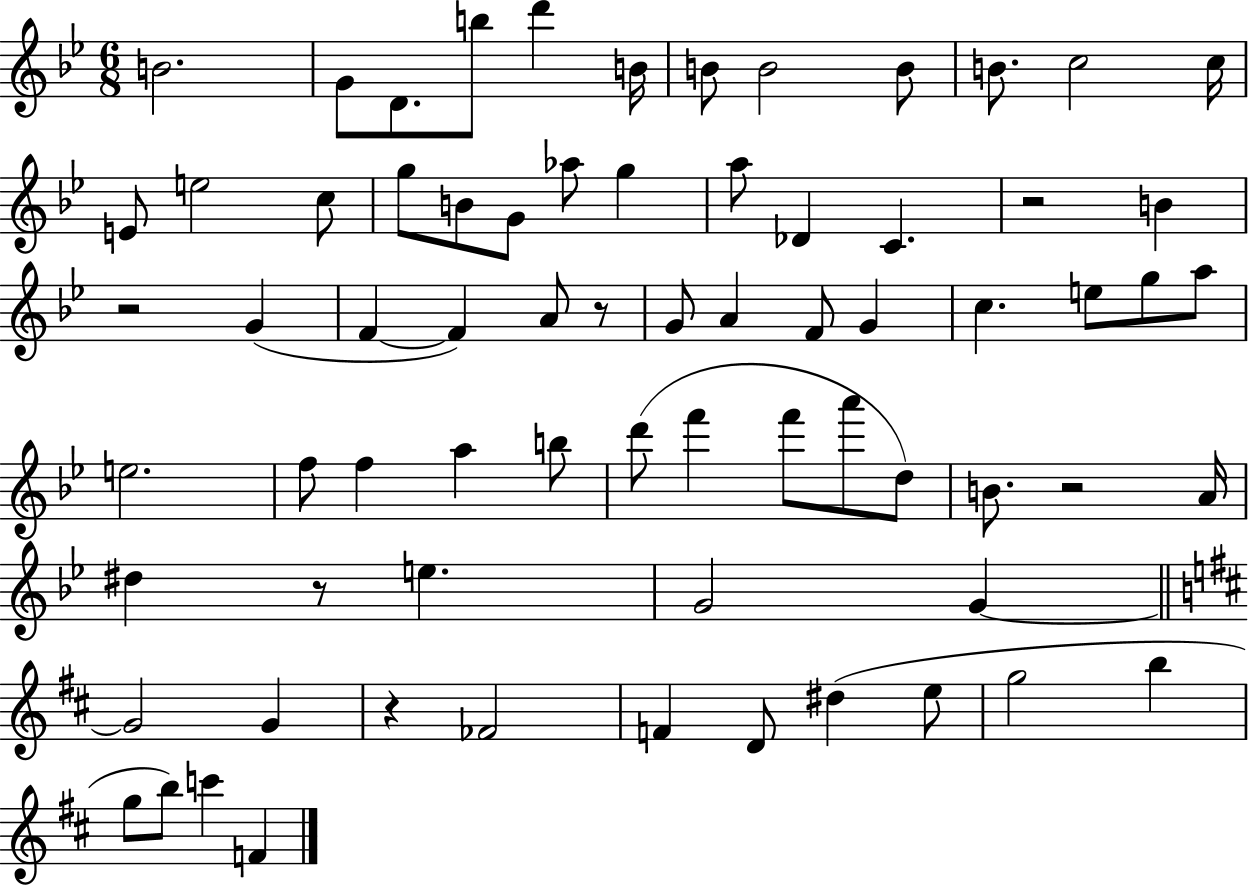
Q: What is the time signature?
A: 6/8